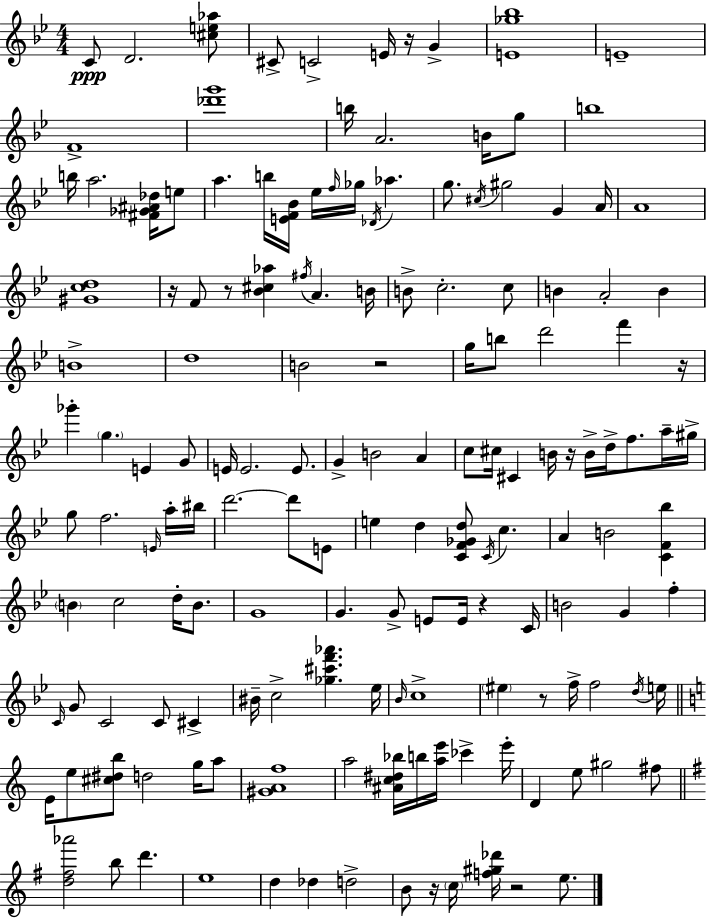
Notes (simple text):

C4/e D4/h. [C#5,E5,Ab5]/e C#4/e C4/h E4/s R/s G4/q [E4,Gb5,Bb5]/w E4/w F4/w [Db6,G6]/w B5/s A4/h. B4/s G5/e B5/w B5/s A5/h. [F#4,Gb4,A#4,Db5]/s E5/e A5/q. B5/s [E4,F4,Bb4]/s Eb5/s {F5/s} Gb5/s {Db4/s} Ab5/q. G5/e. {C#5/s} G#5/h G4/q A4/s A4/w [G#4,C5,D5]/w R/s F4/e R/e [Bb4,C#5,Ab5]/q {F#5/s} A4/q. B4/s B4/e C5/h. C5/e B4/q A4/h B4/q B4/w D5/w B4/h R/h G5/s B5/e D6/h F6/q R/s Gb6/q G5/q. E4/q G4/e E4/s E4/h. E4/e. G4/q B4/h A4/q C5/e C#5/s C#4/q B4/s R/s B4/s D5/s F5/e. A5/s G#5/s G5/e F5/h. {E4/s} A5/s B#5/s D6/h. D6/e E4/e E5/q D5/q [C4,F4,Gb4,D5]/e {C4/s} C5/q. A4/q B4/h [C4,F4,Bb5]/q B4/q C5/h D5/s B4/e. G4/w G4/q. G4/e E4/e E4/s R/q C4/s B4/h G4/q F5/q {C4/s} G4/e C4/h C4/e C#4/q B#4/s C5/h [Gb5,C#6,F6,Ab6]/q. Eb5/s {Bb4/s} C5/w E#5/q R/e F5/s F5/h {D5/s} E5/s E4/s E5/e [C#5,D#5,B5]/e D5/h G5/s A5/e [G#4,A4,F5]/w A5/h [A#4,C5,D#5,Bb5]/s B5/s [A5,E6]/s Cb6/q E6/s D4/q E5/e G#5/h F#5/e [D5,F#5,Ab6]/h B5/e D6/q. E5/w D5/q Db5/q D5/h B4/e R/s C5/s [F5,G#5,Db6]/s R/h E5/e.